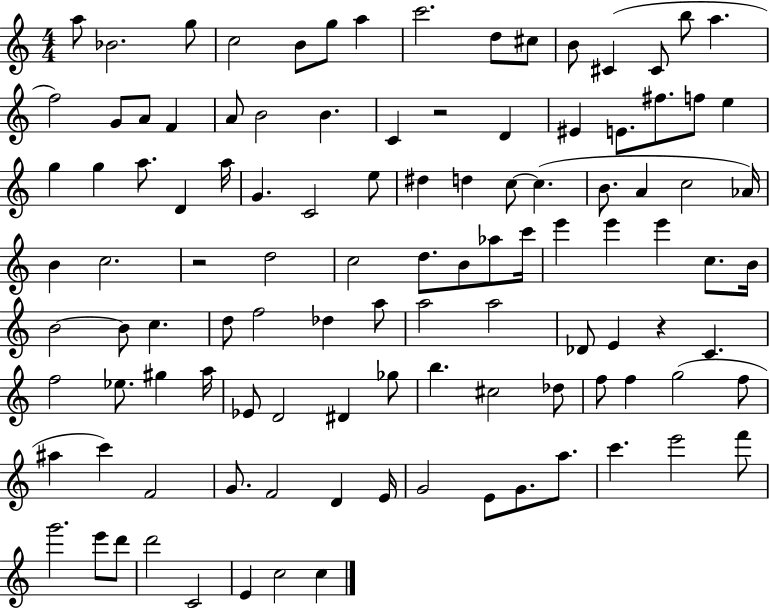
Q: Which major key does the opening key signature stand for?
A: C major